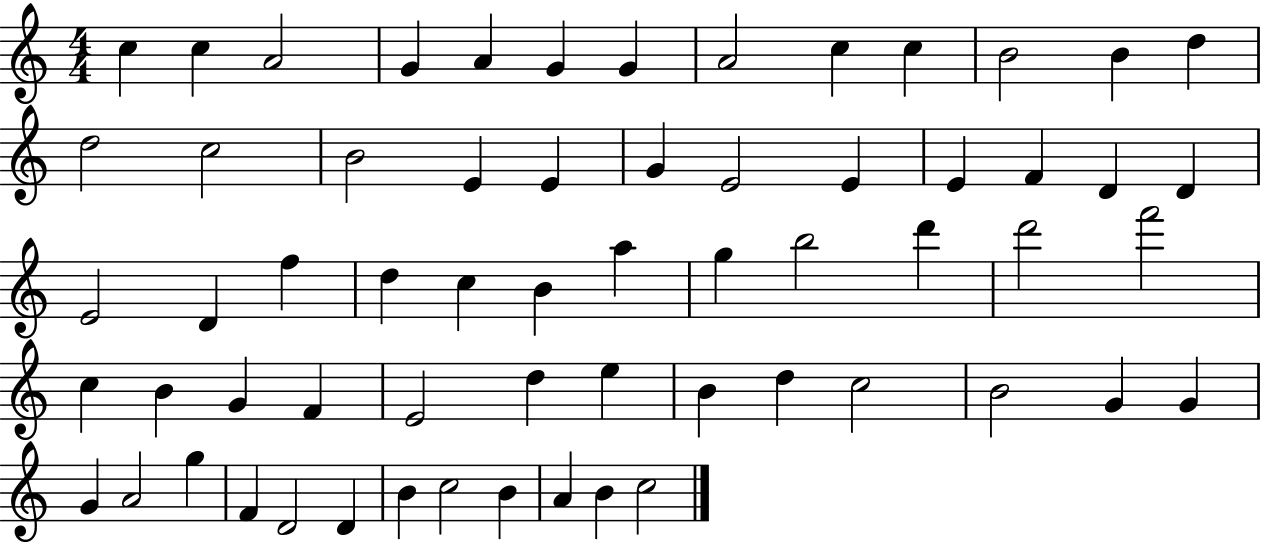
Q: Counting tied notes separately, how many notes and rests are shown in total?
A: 62